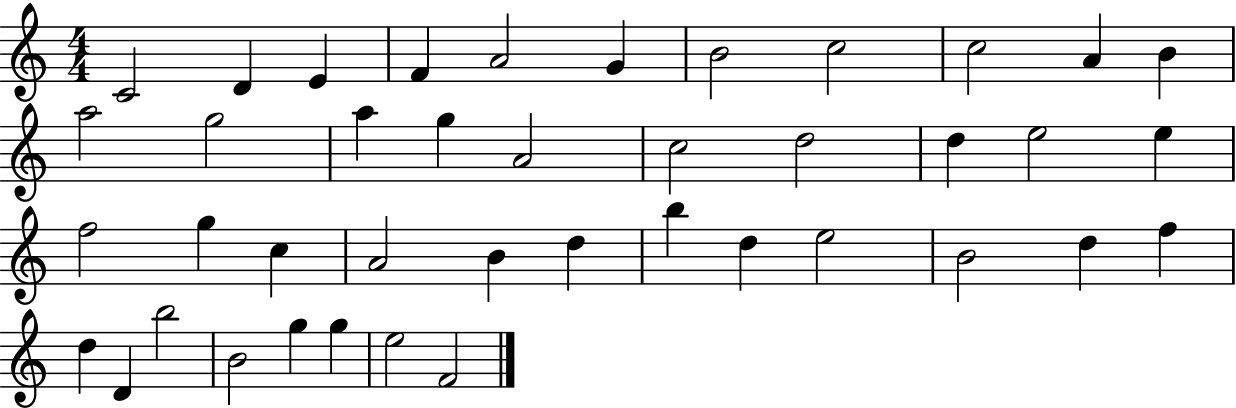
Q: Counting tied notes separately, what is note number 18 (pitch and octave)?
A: D5